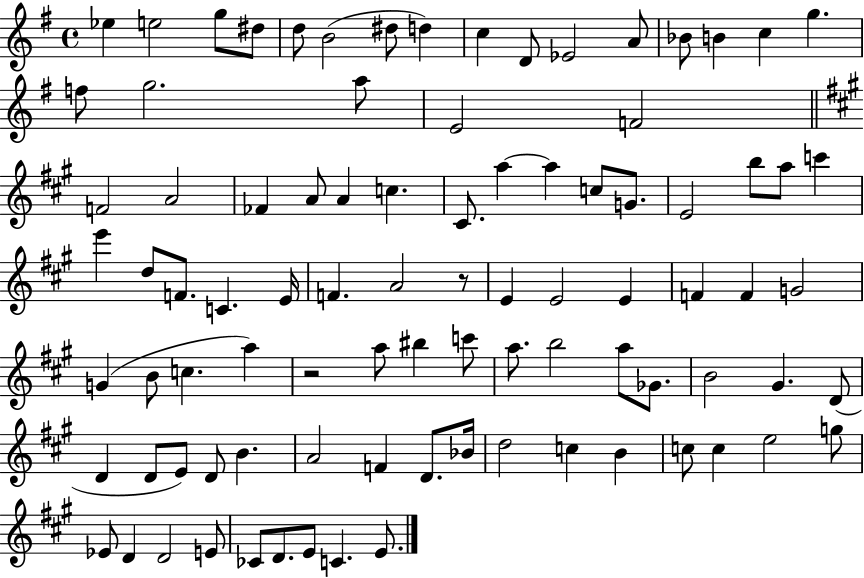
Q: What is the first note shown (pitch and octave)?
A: Eb5